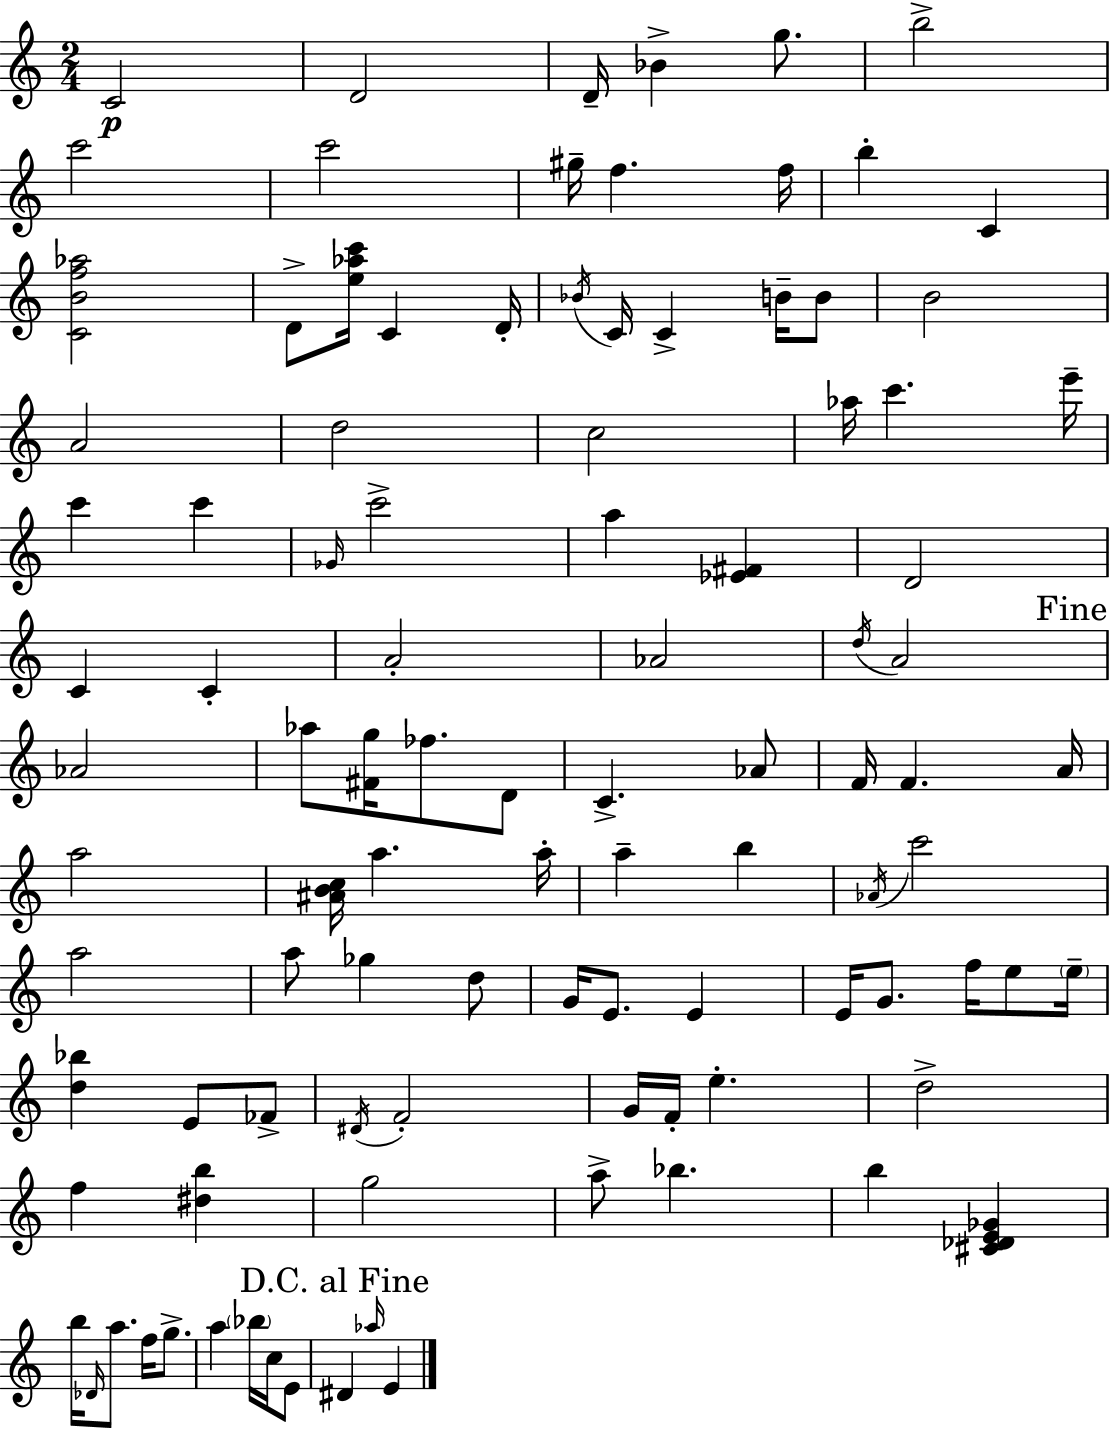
{
  \clef treble
  \numericTimeSignature
  \time 2/4
  \key a \minor
  c'2\p | d'2 | d'16-- bes'4-> g''8. | b''2-> | \break c'''2 | c'''2 | gis''16-- f''4. f''16 | b''4-. c'4 | \break <c' b' f'' aes''>2 | d'8-> <e'' aes'' c'''>16 c'4 d'16-. | \acciaccatura { bes'16 } c'16 c'4-> b'16-- b'8 | b'2 | \break a'2 | d''2 | c''2 | aes''16 c'''4. e'''16-- | \break c'''4 c'''4 | \grace { ges'16 } c'''2-> | a''4 <ees' fis'>4 | d'2 | \break c'4 c'4-. | a'2-. | aes'2 | \acciaccatura { d''16 } a'2 | \break \once \override Score.RehearsalMark.break-visibility = #begin-of-line-invisible \once \override Score.RehearsalMark.self-alignment-X = #RIGHT \mark "Fine" aes'2 | aes''8 <fis' g''>16 fes''8. d'8 | c'4.-> aes'8 | f'16 f'4. a'16 | \break a''2 | <ais' b' c''>16 a''4. a''16-. | a''4-- b''4 | \acciaccatura { aes'16 } c'''2 | \break a''2 | a''8 ges''4 d''8 | g'16 e'8. e'4 | e'16 g'8. f''16 e''8 \parenthesize e''16-- | \break <d'' bes''>4 e'8 fes'8-> | \acciaccatura { dis'16 } f'2-. | g'16 f'16-. e''4.-. | d''2-> | \break f''4 <dis'' b''>4 | g''2 | a''8-> bes''4. | b''4 <cis' des' e' ges'>4 | \break b''16 \grace { des'16 } a''8. f''16 g''8.-> | a''4 \parenthesize bes''16 c''16 e'8 | dis'4 \grace { aes''16 } e'4 | \once \override Score.RehearsalMark.break-visibility = #begin-of-line-invisible \once \override Score.RehearsalMark.self-alignment-X = #RIGHT \mark "D.C. al Fine" \bar "|."
}